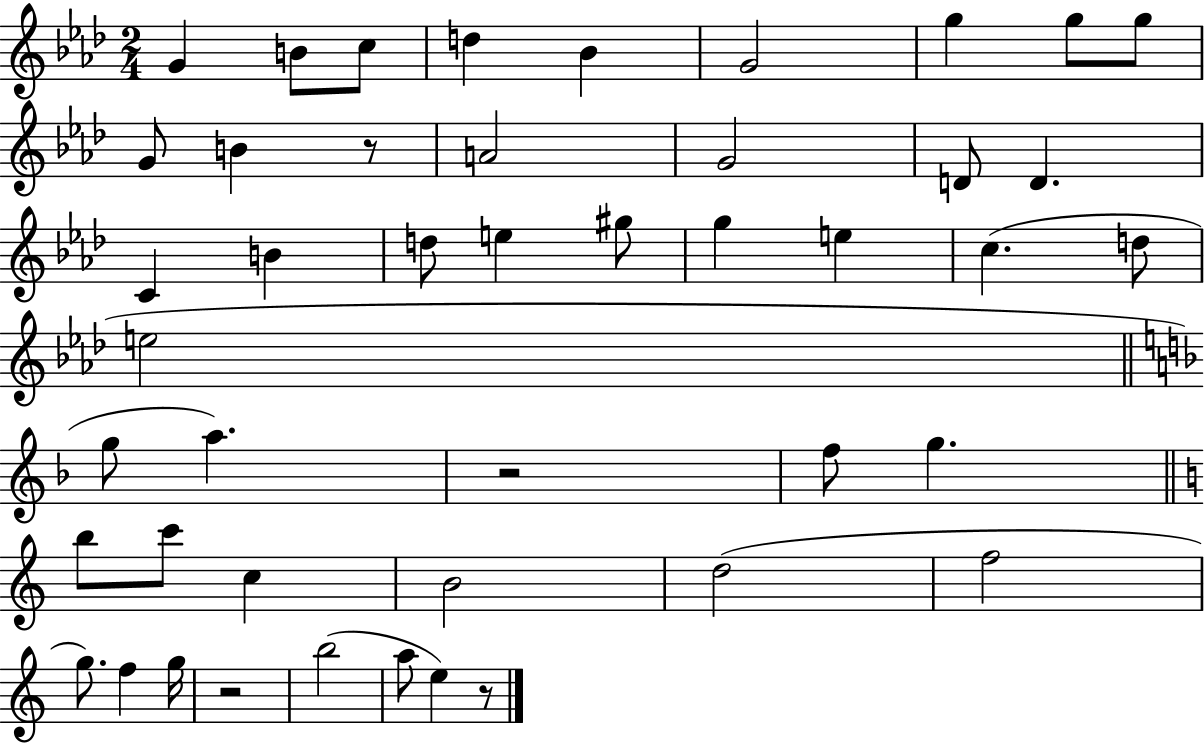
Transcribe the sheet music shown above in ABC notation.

X:1
T:
M:2/4
L:1/8
K:Ab
G2 =B c | =d2 B2 | G4 | g2 g g |
G =B2 z | =A4 | G4 | =D =D3 |
C2 =B2 | =d =e2 ^g | g2 =e2 | (c3 =d |
=e4 ||
K:F
g a3) | z4 | f g3 ||
K:C
b c' c2 | B4 | (d4 | f4 |
g3/2) f2 g/2 | z4 | (b4 | a e2) z |]